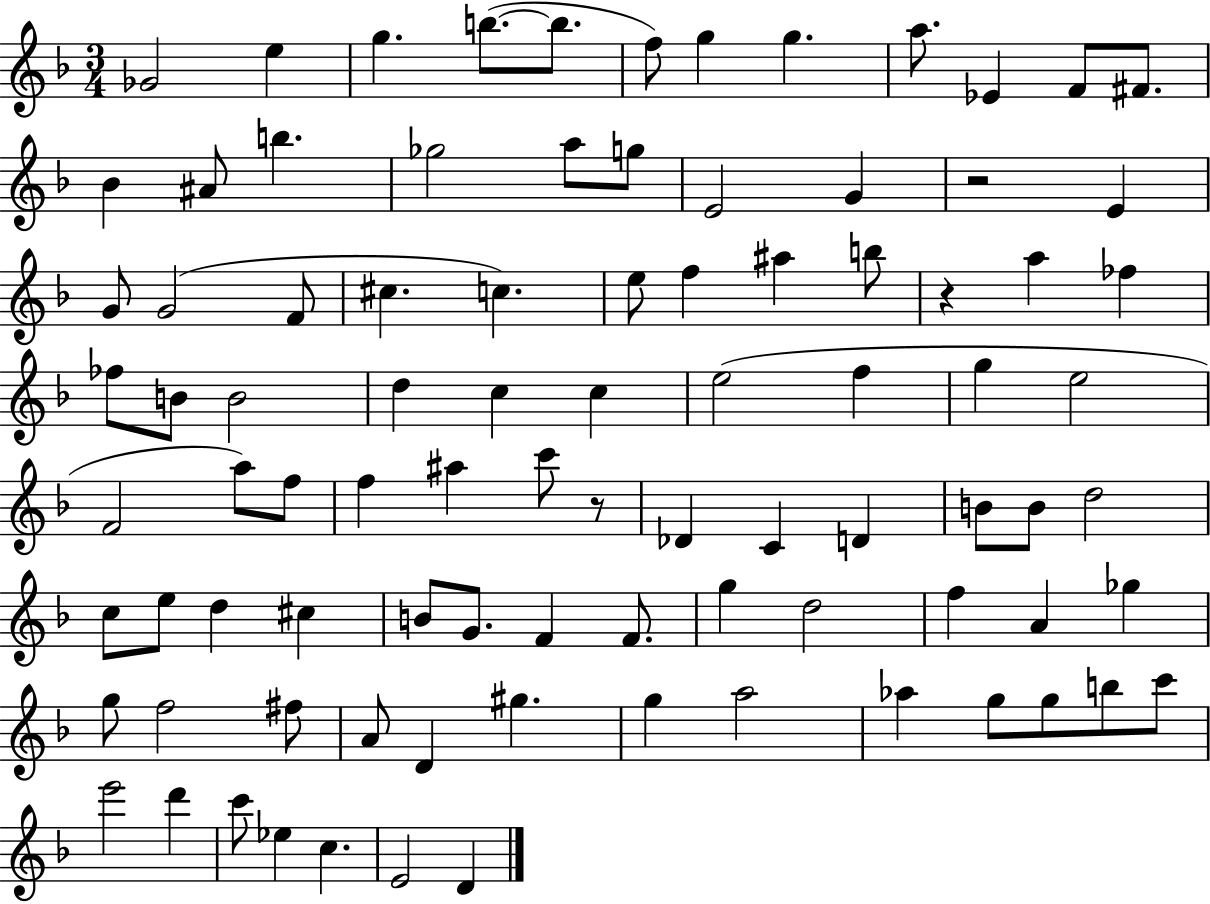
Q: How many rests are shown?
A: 3